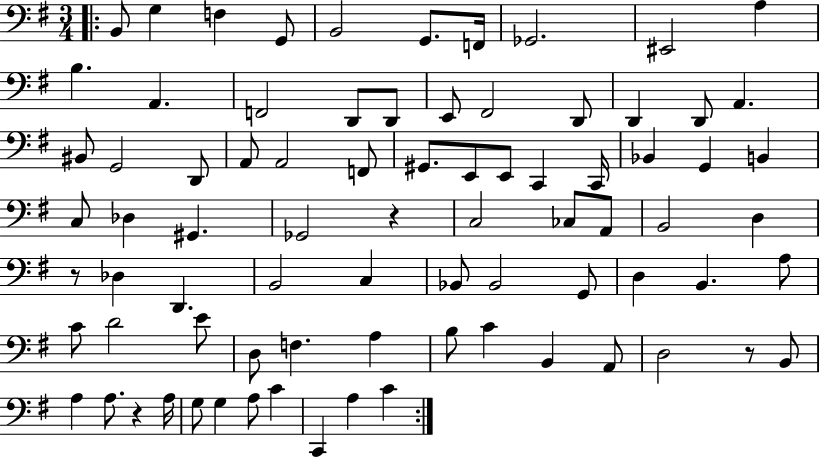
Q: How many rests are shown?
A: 4